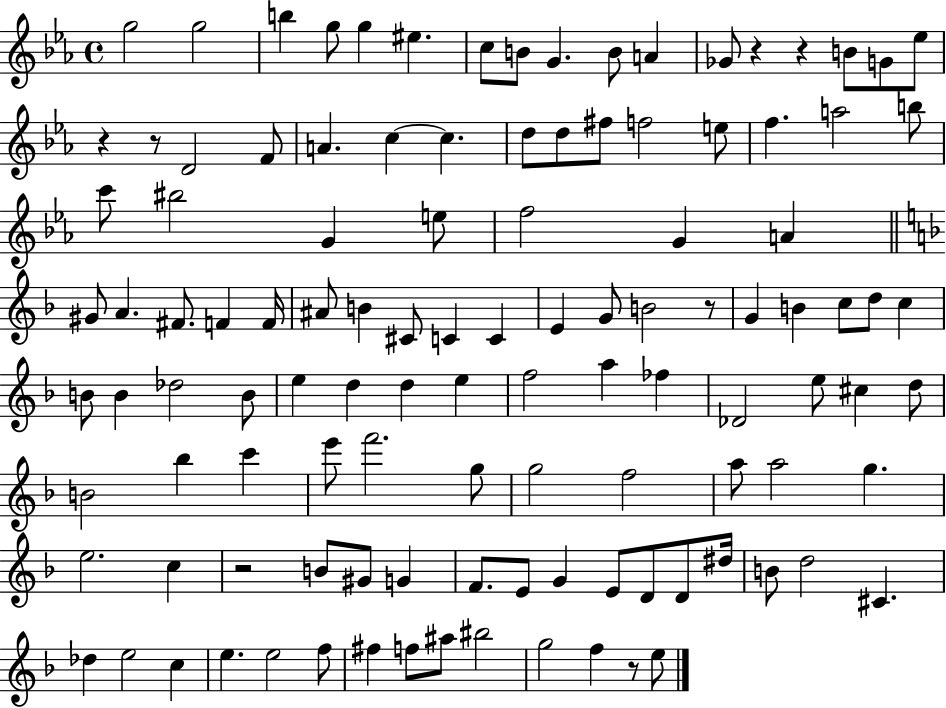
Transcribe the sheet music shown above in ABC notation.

X:1
T:
M:C
L:1/8
K:Eb
g4 g4 | =b2 g g2 ^e3 | c =B G3 =B =A2 | _G z2 z2 =B =G e |
z2 z D4 F | =A3 c2- c3 | d d ^f =f4 =e | f3 =a4 =b |
c' ^b4 G2 =e | f4 G2 =A2 ||
K:Dm
^G A3 ^F3/2 =F2 =F/2 | ^A =B2 ^C =C2 =C2 | E2 G =B4 z | G2 =B2 c d c2 |
=B =B2 _d4 =B | e2 d2 d2 e2 | f4 a2 _f2 | _D4 e ^c2 =d |
=B4 _b2 c'2 | e' f'6 g | g4 f4 | a a4 g3 |
e6 c2 | z4 =B ^G =G2 | F3/2 E G2 E D D ^d/2 | =B d4 ^C3 |
_d2 e4 c2 | e3 e4 f | ^f2 =f ^a ^b4 | g4 f2 z e |]